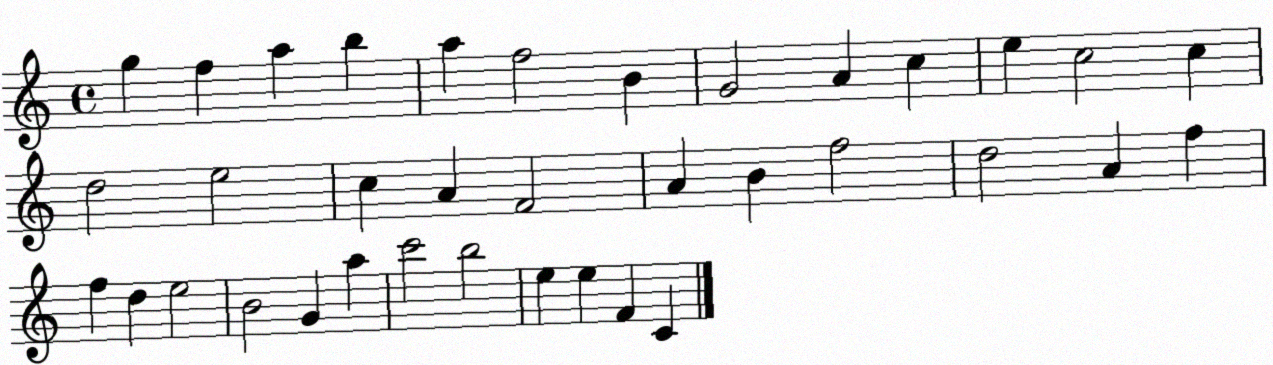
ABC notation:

X:1
T:
M:C
L:1/8
K:C
g2 f2 a2 b2 | a2 f4 B2 | G4 A2 c2 | e2 c4 c2 |
d4 e4 | c2 A2 F4 | A2 B2 f4 | d4 A2 f2 |
f2 d2 e4 | B4 G2 a2 | c'4 b4 | e2 e2 F2 C2 |]